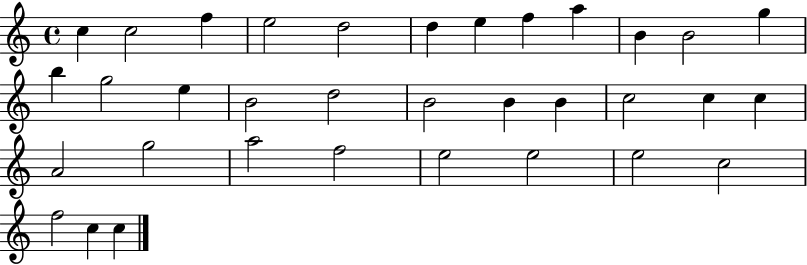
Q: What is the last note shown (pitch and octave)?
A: C5